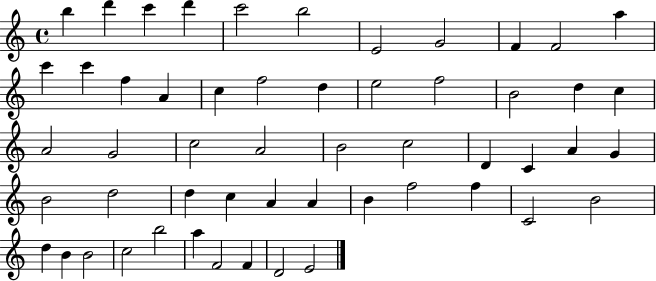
{
  \clef treble
  \time 4/4
  \defaultTimeSignature
  \key c \major
  b''4 d'''4 c'''4 d'''4 | c'''2 b''2 | e'2 g'2 | f'4 f'2 a''4 | \break c'''4 c'''4 f''4 a'4 | c''4 f''2 d''4 | e''2 f''2 | b'2 d''4 c''4 | \break a'2 g'2 | c''2 a'2 | b'2 c''2 | d'4 c'4 a'4 g'4 | \break b'2 d''2 | d''4 c''4 a'4 a'4 | b'4 f''2 f''4 | c'2 b'2 | \break d''4 b'4 b'2 | c''2 b''2 | a''4 f'2 f'4 | d'2 e'2 | \break \bar "|."
}